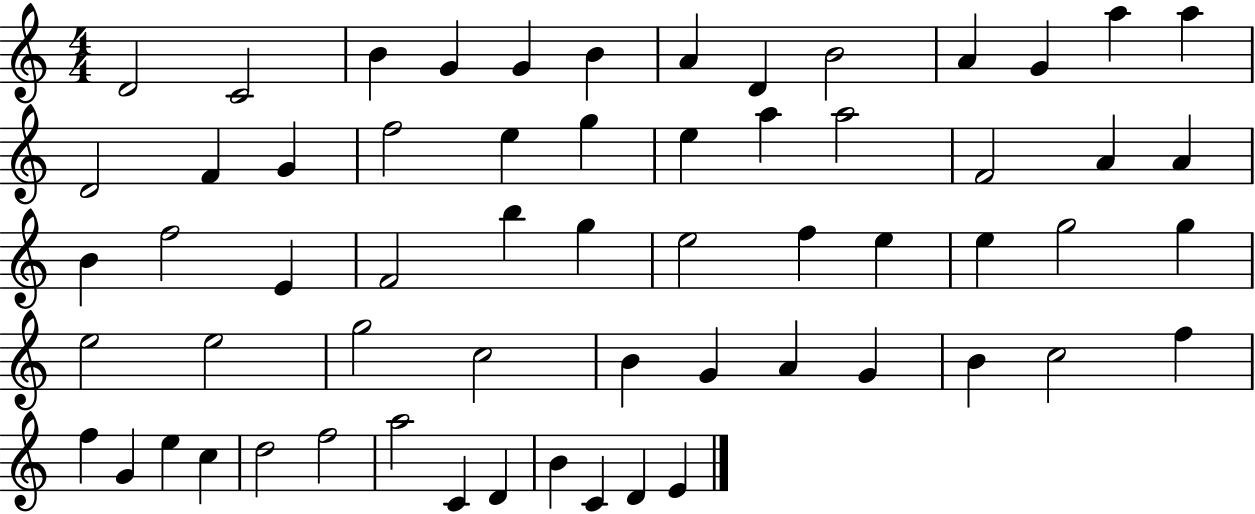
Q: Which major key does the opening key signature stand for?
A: C major